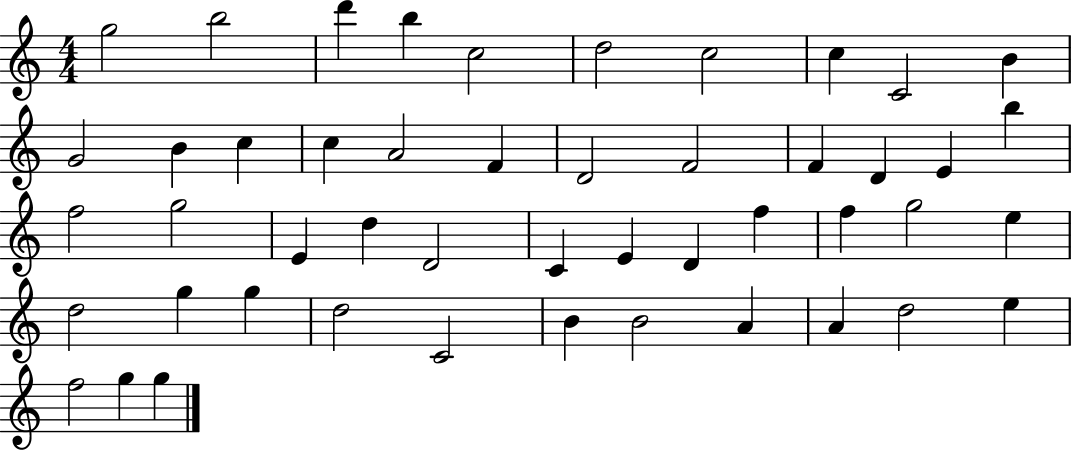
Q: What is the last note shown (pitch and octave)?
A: G5